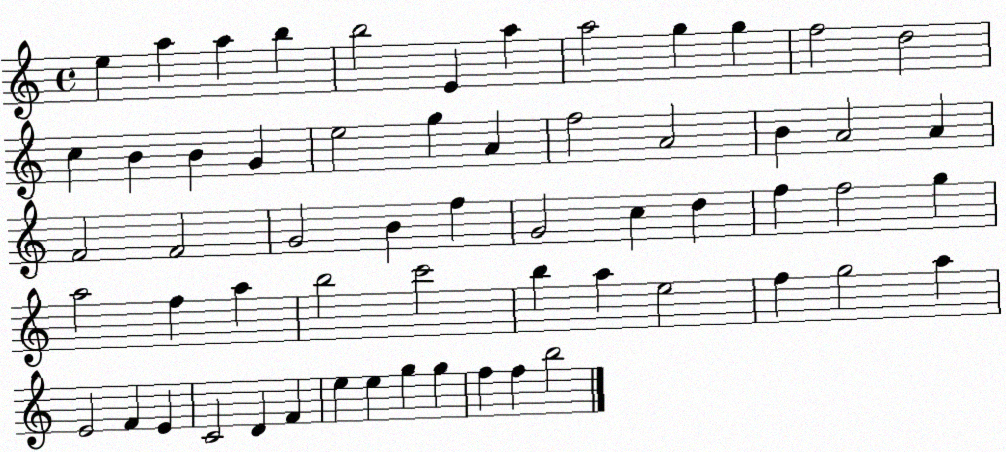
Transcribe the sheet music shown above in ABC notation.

X:1
T:
M:C
L:1/8
K:C
e2 a2 a2 b2 | b4 E2 a2 | a4 g2 g2 | f4 d4 |
c2 B2 B2 G2 | e4 g2 A2 | f4 A4 | B2 A4 A2 |
F4 F4 | G4 B2 f2 | G4 c2 d2 | f2 f4 g2 |
a4 f2 a2 | b4 c'4 | b2 a2 e4 | f2 g4 a2 |
E4 F2 E2 | C4 D2 F2 | e2 e2 g2 g2 | f2 f2 b4 |]